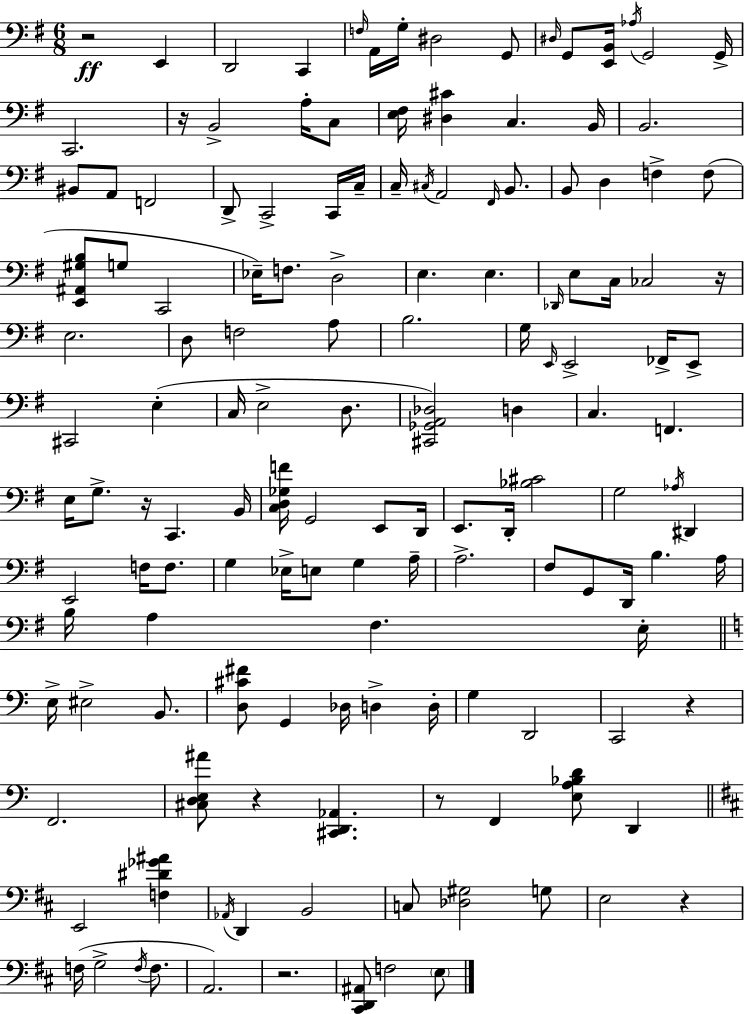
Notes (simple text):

R/h E2/q D2/h C2/q {F3/s} A2/s G3/s D#3/h G2/e {D#3/s} G2/e [E2,B2]/s {Ab3/s} G2/h G2/s C2/h. R/s B2/h A3/s C3/e [E3,F#3]/s [D#3,C#4]/q C3/q. B2/s B2/h. B#2/e A2/e F2/h D2/e C2/h C2/s C3/s C3/s {C#3/s} A2/h {F#2/s} B2/e. B2/e D3/q F3/q F3/e [E2,A#2,G#3,B3]/e G3/e C2/h Eb3/s F3/e. D3/h E3/q. E3/q. {Db2/s} E3/e C3/s Cb3/h R/s E3/h. D3/e F3/h A3/e B3/h. G3/s {E2/s} E2/h Fb2/s E2/e C#2/h E3/q C3/s E3/h D3/e. [C#2,Gb2,A2,Db3]/h D3/q C3/q. F2/q. E3/s G3/e. R/s C2/q. B2/s [C3,D3,Gb3,F4]/s G2/h E2/e D2/s E2/e. D2/s [Bb3,C#4]/h G3/h {Ab3/s} D#2/q E2/h F3/s F3/e. G3/q Eb3/s E3/e G3/q A3/s A3/h. F#3/e G2/e D2/s B3/q. A3/s B3/s A3/q F#3/q. E3/s E3/s E#3/h B2/e. [D3,C#4,F#4]/e G2/q Db3/s D3/q D3/s G3/q D2/h C2/h R/q F2/h. [C#3,D3,E3,A#4]/e R/q [C#2,D2,Ab2]/q. R/e F2/q [E3,A3,Bb3,D4]/e D2/q E2/h [F3,D#4,Gb4,A#4]/q {Ab2/s} D2/q B2/h C3/e [Db3,G#3]/h G3/e E3/h R/q F3/s G3/h {F3/s} F3/e. A2/h. R/h. [C#2,D2,A#2]/e F3/h E3/e